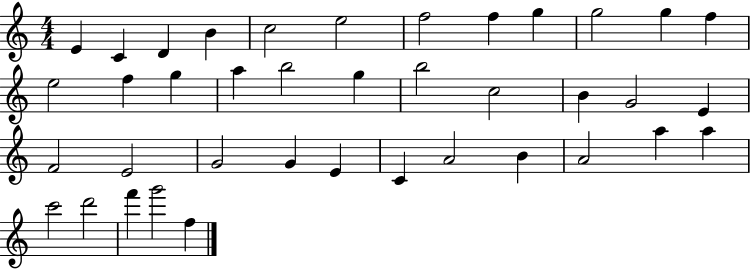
E4/q C4/q D4/q B4/q C5/h E5/h F5/h F5/q G5/q G5/h G5/q F5/q E5/h F5/q G5/q A5/q B5/h G5/q B5/h C5/h B4/q G4/h E4/q F4/h E4/h G4/h G4/q E4/q C4/q A4/h B4/q A4/h A5/q A5/q C6/h D6/h F6/q G6/h F5/q